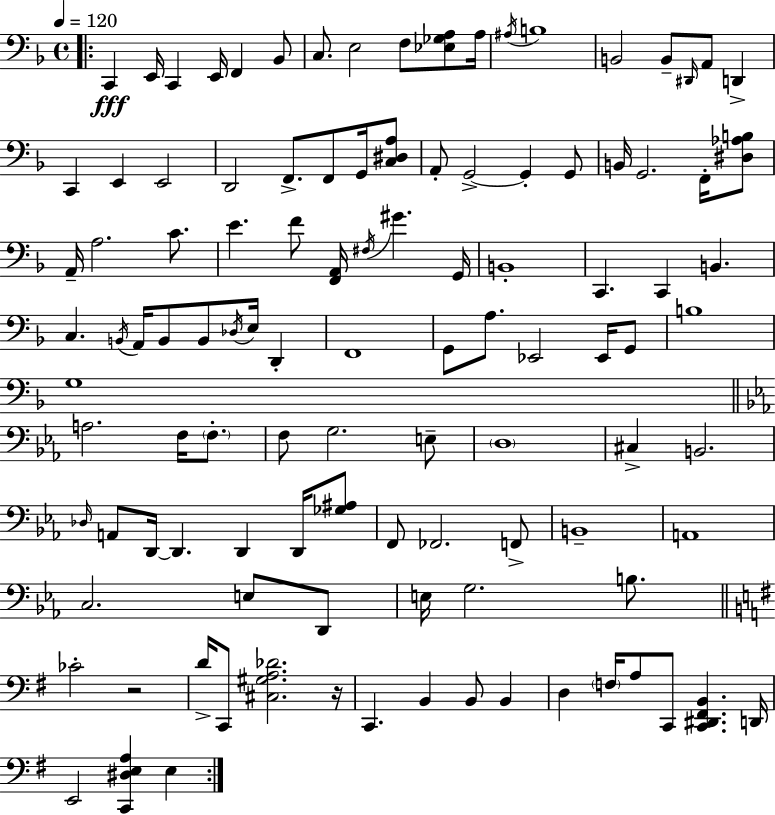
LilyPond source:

{
  \clef bass
  \time 4/4
  \defaultTimeSignature
  \key d \minor
  \tempo 4 = 120
  \repeat volta 2 { \bar ".|:" c,4\fff e,16 c,4 e,16 f,4 bes,8 | c8. e2 f8 <ees ges a>8 a16 | \acciaccatura { ais16 } b1 | b,2 b,8-- \grace { dis,16 } a,8 d,4-> | \break c,4 e,4 e,2 | d,2 f,8.-> f,8 g,16 <c dis a>8 | a,8-. g,2->~ g,4-. g,8 | b,16 g,2. f,16-. <dis aes b>8 | \break a,16-- a2. c'8. | e'4. f'8 <f, a,>16 \acciaccatura { fis16 } gis'4. g,16 | b,1-. | c,4. c,4 b,4. | \break c4. \acciaccatura { b,16 } a,16 b,8 b,8 \acciaccatura { des16 } e16 d,4-. | f,1 | g,8 a8. ees,2 ees,16 g,8 | b1 | \break g1 | \bar "||" \break \key c \minor a2. f16 \parenthesize f8.-. | f8 g2. e8-- | \parenthesize d1 | cis4-> b,2. | \break \grace { des16 } a,8 d,16~ d,4. d,4 d,16 <ges ais>8 | f,8 fes,2. f,8-> | b,1-- | a,1 | \break c2. e8 d,8 | e16 g2. b8. | \bar "||" \break \key g \major ces'2-. r2 | d'16-> c,8 <cis gis a des'>2. r16 | c,4. b,4 b,8 b,4 | d4 \parenthesize f16 a8 c,8 <c, dis, fis, b,>4. d,16 | \break e,2 <c, dis e a>4 e4 | }
}